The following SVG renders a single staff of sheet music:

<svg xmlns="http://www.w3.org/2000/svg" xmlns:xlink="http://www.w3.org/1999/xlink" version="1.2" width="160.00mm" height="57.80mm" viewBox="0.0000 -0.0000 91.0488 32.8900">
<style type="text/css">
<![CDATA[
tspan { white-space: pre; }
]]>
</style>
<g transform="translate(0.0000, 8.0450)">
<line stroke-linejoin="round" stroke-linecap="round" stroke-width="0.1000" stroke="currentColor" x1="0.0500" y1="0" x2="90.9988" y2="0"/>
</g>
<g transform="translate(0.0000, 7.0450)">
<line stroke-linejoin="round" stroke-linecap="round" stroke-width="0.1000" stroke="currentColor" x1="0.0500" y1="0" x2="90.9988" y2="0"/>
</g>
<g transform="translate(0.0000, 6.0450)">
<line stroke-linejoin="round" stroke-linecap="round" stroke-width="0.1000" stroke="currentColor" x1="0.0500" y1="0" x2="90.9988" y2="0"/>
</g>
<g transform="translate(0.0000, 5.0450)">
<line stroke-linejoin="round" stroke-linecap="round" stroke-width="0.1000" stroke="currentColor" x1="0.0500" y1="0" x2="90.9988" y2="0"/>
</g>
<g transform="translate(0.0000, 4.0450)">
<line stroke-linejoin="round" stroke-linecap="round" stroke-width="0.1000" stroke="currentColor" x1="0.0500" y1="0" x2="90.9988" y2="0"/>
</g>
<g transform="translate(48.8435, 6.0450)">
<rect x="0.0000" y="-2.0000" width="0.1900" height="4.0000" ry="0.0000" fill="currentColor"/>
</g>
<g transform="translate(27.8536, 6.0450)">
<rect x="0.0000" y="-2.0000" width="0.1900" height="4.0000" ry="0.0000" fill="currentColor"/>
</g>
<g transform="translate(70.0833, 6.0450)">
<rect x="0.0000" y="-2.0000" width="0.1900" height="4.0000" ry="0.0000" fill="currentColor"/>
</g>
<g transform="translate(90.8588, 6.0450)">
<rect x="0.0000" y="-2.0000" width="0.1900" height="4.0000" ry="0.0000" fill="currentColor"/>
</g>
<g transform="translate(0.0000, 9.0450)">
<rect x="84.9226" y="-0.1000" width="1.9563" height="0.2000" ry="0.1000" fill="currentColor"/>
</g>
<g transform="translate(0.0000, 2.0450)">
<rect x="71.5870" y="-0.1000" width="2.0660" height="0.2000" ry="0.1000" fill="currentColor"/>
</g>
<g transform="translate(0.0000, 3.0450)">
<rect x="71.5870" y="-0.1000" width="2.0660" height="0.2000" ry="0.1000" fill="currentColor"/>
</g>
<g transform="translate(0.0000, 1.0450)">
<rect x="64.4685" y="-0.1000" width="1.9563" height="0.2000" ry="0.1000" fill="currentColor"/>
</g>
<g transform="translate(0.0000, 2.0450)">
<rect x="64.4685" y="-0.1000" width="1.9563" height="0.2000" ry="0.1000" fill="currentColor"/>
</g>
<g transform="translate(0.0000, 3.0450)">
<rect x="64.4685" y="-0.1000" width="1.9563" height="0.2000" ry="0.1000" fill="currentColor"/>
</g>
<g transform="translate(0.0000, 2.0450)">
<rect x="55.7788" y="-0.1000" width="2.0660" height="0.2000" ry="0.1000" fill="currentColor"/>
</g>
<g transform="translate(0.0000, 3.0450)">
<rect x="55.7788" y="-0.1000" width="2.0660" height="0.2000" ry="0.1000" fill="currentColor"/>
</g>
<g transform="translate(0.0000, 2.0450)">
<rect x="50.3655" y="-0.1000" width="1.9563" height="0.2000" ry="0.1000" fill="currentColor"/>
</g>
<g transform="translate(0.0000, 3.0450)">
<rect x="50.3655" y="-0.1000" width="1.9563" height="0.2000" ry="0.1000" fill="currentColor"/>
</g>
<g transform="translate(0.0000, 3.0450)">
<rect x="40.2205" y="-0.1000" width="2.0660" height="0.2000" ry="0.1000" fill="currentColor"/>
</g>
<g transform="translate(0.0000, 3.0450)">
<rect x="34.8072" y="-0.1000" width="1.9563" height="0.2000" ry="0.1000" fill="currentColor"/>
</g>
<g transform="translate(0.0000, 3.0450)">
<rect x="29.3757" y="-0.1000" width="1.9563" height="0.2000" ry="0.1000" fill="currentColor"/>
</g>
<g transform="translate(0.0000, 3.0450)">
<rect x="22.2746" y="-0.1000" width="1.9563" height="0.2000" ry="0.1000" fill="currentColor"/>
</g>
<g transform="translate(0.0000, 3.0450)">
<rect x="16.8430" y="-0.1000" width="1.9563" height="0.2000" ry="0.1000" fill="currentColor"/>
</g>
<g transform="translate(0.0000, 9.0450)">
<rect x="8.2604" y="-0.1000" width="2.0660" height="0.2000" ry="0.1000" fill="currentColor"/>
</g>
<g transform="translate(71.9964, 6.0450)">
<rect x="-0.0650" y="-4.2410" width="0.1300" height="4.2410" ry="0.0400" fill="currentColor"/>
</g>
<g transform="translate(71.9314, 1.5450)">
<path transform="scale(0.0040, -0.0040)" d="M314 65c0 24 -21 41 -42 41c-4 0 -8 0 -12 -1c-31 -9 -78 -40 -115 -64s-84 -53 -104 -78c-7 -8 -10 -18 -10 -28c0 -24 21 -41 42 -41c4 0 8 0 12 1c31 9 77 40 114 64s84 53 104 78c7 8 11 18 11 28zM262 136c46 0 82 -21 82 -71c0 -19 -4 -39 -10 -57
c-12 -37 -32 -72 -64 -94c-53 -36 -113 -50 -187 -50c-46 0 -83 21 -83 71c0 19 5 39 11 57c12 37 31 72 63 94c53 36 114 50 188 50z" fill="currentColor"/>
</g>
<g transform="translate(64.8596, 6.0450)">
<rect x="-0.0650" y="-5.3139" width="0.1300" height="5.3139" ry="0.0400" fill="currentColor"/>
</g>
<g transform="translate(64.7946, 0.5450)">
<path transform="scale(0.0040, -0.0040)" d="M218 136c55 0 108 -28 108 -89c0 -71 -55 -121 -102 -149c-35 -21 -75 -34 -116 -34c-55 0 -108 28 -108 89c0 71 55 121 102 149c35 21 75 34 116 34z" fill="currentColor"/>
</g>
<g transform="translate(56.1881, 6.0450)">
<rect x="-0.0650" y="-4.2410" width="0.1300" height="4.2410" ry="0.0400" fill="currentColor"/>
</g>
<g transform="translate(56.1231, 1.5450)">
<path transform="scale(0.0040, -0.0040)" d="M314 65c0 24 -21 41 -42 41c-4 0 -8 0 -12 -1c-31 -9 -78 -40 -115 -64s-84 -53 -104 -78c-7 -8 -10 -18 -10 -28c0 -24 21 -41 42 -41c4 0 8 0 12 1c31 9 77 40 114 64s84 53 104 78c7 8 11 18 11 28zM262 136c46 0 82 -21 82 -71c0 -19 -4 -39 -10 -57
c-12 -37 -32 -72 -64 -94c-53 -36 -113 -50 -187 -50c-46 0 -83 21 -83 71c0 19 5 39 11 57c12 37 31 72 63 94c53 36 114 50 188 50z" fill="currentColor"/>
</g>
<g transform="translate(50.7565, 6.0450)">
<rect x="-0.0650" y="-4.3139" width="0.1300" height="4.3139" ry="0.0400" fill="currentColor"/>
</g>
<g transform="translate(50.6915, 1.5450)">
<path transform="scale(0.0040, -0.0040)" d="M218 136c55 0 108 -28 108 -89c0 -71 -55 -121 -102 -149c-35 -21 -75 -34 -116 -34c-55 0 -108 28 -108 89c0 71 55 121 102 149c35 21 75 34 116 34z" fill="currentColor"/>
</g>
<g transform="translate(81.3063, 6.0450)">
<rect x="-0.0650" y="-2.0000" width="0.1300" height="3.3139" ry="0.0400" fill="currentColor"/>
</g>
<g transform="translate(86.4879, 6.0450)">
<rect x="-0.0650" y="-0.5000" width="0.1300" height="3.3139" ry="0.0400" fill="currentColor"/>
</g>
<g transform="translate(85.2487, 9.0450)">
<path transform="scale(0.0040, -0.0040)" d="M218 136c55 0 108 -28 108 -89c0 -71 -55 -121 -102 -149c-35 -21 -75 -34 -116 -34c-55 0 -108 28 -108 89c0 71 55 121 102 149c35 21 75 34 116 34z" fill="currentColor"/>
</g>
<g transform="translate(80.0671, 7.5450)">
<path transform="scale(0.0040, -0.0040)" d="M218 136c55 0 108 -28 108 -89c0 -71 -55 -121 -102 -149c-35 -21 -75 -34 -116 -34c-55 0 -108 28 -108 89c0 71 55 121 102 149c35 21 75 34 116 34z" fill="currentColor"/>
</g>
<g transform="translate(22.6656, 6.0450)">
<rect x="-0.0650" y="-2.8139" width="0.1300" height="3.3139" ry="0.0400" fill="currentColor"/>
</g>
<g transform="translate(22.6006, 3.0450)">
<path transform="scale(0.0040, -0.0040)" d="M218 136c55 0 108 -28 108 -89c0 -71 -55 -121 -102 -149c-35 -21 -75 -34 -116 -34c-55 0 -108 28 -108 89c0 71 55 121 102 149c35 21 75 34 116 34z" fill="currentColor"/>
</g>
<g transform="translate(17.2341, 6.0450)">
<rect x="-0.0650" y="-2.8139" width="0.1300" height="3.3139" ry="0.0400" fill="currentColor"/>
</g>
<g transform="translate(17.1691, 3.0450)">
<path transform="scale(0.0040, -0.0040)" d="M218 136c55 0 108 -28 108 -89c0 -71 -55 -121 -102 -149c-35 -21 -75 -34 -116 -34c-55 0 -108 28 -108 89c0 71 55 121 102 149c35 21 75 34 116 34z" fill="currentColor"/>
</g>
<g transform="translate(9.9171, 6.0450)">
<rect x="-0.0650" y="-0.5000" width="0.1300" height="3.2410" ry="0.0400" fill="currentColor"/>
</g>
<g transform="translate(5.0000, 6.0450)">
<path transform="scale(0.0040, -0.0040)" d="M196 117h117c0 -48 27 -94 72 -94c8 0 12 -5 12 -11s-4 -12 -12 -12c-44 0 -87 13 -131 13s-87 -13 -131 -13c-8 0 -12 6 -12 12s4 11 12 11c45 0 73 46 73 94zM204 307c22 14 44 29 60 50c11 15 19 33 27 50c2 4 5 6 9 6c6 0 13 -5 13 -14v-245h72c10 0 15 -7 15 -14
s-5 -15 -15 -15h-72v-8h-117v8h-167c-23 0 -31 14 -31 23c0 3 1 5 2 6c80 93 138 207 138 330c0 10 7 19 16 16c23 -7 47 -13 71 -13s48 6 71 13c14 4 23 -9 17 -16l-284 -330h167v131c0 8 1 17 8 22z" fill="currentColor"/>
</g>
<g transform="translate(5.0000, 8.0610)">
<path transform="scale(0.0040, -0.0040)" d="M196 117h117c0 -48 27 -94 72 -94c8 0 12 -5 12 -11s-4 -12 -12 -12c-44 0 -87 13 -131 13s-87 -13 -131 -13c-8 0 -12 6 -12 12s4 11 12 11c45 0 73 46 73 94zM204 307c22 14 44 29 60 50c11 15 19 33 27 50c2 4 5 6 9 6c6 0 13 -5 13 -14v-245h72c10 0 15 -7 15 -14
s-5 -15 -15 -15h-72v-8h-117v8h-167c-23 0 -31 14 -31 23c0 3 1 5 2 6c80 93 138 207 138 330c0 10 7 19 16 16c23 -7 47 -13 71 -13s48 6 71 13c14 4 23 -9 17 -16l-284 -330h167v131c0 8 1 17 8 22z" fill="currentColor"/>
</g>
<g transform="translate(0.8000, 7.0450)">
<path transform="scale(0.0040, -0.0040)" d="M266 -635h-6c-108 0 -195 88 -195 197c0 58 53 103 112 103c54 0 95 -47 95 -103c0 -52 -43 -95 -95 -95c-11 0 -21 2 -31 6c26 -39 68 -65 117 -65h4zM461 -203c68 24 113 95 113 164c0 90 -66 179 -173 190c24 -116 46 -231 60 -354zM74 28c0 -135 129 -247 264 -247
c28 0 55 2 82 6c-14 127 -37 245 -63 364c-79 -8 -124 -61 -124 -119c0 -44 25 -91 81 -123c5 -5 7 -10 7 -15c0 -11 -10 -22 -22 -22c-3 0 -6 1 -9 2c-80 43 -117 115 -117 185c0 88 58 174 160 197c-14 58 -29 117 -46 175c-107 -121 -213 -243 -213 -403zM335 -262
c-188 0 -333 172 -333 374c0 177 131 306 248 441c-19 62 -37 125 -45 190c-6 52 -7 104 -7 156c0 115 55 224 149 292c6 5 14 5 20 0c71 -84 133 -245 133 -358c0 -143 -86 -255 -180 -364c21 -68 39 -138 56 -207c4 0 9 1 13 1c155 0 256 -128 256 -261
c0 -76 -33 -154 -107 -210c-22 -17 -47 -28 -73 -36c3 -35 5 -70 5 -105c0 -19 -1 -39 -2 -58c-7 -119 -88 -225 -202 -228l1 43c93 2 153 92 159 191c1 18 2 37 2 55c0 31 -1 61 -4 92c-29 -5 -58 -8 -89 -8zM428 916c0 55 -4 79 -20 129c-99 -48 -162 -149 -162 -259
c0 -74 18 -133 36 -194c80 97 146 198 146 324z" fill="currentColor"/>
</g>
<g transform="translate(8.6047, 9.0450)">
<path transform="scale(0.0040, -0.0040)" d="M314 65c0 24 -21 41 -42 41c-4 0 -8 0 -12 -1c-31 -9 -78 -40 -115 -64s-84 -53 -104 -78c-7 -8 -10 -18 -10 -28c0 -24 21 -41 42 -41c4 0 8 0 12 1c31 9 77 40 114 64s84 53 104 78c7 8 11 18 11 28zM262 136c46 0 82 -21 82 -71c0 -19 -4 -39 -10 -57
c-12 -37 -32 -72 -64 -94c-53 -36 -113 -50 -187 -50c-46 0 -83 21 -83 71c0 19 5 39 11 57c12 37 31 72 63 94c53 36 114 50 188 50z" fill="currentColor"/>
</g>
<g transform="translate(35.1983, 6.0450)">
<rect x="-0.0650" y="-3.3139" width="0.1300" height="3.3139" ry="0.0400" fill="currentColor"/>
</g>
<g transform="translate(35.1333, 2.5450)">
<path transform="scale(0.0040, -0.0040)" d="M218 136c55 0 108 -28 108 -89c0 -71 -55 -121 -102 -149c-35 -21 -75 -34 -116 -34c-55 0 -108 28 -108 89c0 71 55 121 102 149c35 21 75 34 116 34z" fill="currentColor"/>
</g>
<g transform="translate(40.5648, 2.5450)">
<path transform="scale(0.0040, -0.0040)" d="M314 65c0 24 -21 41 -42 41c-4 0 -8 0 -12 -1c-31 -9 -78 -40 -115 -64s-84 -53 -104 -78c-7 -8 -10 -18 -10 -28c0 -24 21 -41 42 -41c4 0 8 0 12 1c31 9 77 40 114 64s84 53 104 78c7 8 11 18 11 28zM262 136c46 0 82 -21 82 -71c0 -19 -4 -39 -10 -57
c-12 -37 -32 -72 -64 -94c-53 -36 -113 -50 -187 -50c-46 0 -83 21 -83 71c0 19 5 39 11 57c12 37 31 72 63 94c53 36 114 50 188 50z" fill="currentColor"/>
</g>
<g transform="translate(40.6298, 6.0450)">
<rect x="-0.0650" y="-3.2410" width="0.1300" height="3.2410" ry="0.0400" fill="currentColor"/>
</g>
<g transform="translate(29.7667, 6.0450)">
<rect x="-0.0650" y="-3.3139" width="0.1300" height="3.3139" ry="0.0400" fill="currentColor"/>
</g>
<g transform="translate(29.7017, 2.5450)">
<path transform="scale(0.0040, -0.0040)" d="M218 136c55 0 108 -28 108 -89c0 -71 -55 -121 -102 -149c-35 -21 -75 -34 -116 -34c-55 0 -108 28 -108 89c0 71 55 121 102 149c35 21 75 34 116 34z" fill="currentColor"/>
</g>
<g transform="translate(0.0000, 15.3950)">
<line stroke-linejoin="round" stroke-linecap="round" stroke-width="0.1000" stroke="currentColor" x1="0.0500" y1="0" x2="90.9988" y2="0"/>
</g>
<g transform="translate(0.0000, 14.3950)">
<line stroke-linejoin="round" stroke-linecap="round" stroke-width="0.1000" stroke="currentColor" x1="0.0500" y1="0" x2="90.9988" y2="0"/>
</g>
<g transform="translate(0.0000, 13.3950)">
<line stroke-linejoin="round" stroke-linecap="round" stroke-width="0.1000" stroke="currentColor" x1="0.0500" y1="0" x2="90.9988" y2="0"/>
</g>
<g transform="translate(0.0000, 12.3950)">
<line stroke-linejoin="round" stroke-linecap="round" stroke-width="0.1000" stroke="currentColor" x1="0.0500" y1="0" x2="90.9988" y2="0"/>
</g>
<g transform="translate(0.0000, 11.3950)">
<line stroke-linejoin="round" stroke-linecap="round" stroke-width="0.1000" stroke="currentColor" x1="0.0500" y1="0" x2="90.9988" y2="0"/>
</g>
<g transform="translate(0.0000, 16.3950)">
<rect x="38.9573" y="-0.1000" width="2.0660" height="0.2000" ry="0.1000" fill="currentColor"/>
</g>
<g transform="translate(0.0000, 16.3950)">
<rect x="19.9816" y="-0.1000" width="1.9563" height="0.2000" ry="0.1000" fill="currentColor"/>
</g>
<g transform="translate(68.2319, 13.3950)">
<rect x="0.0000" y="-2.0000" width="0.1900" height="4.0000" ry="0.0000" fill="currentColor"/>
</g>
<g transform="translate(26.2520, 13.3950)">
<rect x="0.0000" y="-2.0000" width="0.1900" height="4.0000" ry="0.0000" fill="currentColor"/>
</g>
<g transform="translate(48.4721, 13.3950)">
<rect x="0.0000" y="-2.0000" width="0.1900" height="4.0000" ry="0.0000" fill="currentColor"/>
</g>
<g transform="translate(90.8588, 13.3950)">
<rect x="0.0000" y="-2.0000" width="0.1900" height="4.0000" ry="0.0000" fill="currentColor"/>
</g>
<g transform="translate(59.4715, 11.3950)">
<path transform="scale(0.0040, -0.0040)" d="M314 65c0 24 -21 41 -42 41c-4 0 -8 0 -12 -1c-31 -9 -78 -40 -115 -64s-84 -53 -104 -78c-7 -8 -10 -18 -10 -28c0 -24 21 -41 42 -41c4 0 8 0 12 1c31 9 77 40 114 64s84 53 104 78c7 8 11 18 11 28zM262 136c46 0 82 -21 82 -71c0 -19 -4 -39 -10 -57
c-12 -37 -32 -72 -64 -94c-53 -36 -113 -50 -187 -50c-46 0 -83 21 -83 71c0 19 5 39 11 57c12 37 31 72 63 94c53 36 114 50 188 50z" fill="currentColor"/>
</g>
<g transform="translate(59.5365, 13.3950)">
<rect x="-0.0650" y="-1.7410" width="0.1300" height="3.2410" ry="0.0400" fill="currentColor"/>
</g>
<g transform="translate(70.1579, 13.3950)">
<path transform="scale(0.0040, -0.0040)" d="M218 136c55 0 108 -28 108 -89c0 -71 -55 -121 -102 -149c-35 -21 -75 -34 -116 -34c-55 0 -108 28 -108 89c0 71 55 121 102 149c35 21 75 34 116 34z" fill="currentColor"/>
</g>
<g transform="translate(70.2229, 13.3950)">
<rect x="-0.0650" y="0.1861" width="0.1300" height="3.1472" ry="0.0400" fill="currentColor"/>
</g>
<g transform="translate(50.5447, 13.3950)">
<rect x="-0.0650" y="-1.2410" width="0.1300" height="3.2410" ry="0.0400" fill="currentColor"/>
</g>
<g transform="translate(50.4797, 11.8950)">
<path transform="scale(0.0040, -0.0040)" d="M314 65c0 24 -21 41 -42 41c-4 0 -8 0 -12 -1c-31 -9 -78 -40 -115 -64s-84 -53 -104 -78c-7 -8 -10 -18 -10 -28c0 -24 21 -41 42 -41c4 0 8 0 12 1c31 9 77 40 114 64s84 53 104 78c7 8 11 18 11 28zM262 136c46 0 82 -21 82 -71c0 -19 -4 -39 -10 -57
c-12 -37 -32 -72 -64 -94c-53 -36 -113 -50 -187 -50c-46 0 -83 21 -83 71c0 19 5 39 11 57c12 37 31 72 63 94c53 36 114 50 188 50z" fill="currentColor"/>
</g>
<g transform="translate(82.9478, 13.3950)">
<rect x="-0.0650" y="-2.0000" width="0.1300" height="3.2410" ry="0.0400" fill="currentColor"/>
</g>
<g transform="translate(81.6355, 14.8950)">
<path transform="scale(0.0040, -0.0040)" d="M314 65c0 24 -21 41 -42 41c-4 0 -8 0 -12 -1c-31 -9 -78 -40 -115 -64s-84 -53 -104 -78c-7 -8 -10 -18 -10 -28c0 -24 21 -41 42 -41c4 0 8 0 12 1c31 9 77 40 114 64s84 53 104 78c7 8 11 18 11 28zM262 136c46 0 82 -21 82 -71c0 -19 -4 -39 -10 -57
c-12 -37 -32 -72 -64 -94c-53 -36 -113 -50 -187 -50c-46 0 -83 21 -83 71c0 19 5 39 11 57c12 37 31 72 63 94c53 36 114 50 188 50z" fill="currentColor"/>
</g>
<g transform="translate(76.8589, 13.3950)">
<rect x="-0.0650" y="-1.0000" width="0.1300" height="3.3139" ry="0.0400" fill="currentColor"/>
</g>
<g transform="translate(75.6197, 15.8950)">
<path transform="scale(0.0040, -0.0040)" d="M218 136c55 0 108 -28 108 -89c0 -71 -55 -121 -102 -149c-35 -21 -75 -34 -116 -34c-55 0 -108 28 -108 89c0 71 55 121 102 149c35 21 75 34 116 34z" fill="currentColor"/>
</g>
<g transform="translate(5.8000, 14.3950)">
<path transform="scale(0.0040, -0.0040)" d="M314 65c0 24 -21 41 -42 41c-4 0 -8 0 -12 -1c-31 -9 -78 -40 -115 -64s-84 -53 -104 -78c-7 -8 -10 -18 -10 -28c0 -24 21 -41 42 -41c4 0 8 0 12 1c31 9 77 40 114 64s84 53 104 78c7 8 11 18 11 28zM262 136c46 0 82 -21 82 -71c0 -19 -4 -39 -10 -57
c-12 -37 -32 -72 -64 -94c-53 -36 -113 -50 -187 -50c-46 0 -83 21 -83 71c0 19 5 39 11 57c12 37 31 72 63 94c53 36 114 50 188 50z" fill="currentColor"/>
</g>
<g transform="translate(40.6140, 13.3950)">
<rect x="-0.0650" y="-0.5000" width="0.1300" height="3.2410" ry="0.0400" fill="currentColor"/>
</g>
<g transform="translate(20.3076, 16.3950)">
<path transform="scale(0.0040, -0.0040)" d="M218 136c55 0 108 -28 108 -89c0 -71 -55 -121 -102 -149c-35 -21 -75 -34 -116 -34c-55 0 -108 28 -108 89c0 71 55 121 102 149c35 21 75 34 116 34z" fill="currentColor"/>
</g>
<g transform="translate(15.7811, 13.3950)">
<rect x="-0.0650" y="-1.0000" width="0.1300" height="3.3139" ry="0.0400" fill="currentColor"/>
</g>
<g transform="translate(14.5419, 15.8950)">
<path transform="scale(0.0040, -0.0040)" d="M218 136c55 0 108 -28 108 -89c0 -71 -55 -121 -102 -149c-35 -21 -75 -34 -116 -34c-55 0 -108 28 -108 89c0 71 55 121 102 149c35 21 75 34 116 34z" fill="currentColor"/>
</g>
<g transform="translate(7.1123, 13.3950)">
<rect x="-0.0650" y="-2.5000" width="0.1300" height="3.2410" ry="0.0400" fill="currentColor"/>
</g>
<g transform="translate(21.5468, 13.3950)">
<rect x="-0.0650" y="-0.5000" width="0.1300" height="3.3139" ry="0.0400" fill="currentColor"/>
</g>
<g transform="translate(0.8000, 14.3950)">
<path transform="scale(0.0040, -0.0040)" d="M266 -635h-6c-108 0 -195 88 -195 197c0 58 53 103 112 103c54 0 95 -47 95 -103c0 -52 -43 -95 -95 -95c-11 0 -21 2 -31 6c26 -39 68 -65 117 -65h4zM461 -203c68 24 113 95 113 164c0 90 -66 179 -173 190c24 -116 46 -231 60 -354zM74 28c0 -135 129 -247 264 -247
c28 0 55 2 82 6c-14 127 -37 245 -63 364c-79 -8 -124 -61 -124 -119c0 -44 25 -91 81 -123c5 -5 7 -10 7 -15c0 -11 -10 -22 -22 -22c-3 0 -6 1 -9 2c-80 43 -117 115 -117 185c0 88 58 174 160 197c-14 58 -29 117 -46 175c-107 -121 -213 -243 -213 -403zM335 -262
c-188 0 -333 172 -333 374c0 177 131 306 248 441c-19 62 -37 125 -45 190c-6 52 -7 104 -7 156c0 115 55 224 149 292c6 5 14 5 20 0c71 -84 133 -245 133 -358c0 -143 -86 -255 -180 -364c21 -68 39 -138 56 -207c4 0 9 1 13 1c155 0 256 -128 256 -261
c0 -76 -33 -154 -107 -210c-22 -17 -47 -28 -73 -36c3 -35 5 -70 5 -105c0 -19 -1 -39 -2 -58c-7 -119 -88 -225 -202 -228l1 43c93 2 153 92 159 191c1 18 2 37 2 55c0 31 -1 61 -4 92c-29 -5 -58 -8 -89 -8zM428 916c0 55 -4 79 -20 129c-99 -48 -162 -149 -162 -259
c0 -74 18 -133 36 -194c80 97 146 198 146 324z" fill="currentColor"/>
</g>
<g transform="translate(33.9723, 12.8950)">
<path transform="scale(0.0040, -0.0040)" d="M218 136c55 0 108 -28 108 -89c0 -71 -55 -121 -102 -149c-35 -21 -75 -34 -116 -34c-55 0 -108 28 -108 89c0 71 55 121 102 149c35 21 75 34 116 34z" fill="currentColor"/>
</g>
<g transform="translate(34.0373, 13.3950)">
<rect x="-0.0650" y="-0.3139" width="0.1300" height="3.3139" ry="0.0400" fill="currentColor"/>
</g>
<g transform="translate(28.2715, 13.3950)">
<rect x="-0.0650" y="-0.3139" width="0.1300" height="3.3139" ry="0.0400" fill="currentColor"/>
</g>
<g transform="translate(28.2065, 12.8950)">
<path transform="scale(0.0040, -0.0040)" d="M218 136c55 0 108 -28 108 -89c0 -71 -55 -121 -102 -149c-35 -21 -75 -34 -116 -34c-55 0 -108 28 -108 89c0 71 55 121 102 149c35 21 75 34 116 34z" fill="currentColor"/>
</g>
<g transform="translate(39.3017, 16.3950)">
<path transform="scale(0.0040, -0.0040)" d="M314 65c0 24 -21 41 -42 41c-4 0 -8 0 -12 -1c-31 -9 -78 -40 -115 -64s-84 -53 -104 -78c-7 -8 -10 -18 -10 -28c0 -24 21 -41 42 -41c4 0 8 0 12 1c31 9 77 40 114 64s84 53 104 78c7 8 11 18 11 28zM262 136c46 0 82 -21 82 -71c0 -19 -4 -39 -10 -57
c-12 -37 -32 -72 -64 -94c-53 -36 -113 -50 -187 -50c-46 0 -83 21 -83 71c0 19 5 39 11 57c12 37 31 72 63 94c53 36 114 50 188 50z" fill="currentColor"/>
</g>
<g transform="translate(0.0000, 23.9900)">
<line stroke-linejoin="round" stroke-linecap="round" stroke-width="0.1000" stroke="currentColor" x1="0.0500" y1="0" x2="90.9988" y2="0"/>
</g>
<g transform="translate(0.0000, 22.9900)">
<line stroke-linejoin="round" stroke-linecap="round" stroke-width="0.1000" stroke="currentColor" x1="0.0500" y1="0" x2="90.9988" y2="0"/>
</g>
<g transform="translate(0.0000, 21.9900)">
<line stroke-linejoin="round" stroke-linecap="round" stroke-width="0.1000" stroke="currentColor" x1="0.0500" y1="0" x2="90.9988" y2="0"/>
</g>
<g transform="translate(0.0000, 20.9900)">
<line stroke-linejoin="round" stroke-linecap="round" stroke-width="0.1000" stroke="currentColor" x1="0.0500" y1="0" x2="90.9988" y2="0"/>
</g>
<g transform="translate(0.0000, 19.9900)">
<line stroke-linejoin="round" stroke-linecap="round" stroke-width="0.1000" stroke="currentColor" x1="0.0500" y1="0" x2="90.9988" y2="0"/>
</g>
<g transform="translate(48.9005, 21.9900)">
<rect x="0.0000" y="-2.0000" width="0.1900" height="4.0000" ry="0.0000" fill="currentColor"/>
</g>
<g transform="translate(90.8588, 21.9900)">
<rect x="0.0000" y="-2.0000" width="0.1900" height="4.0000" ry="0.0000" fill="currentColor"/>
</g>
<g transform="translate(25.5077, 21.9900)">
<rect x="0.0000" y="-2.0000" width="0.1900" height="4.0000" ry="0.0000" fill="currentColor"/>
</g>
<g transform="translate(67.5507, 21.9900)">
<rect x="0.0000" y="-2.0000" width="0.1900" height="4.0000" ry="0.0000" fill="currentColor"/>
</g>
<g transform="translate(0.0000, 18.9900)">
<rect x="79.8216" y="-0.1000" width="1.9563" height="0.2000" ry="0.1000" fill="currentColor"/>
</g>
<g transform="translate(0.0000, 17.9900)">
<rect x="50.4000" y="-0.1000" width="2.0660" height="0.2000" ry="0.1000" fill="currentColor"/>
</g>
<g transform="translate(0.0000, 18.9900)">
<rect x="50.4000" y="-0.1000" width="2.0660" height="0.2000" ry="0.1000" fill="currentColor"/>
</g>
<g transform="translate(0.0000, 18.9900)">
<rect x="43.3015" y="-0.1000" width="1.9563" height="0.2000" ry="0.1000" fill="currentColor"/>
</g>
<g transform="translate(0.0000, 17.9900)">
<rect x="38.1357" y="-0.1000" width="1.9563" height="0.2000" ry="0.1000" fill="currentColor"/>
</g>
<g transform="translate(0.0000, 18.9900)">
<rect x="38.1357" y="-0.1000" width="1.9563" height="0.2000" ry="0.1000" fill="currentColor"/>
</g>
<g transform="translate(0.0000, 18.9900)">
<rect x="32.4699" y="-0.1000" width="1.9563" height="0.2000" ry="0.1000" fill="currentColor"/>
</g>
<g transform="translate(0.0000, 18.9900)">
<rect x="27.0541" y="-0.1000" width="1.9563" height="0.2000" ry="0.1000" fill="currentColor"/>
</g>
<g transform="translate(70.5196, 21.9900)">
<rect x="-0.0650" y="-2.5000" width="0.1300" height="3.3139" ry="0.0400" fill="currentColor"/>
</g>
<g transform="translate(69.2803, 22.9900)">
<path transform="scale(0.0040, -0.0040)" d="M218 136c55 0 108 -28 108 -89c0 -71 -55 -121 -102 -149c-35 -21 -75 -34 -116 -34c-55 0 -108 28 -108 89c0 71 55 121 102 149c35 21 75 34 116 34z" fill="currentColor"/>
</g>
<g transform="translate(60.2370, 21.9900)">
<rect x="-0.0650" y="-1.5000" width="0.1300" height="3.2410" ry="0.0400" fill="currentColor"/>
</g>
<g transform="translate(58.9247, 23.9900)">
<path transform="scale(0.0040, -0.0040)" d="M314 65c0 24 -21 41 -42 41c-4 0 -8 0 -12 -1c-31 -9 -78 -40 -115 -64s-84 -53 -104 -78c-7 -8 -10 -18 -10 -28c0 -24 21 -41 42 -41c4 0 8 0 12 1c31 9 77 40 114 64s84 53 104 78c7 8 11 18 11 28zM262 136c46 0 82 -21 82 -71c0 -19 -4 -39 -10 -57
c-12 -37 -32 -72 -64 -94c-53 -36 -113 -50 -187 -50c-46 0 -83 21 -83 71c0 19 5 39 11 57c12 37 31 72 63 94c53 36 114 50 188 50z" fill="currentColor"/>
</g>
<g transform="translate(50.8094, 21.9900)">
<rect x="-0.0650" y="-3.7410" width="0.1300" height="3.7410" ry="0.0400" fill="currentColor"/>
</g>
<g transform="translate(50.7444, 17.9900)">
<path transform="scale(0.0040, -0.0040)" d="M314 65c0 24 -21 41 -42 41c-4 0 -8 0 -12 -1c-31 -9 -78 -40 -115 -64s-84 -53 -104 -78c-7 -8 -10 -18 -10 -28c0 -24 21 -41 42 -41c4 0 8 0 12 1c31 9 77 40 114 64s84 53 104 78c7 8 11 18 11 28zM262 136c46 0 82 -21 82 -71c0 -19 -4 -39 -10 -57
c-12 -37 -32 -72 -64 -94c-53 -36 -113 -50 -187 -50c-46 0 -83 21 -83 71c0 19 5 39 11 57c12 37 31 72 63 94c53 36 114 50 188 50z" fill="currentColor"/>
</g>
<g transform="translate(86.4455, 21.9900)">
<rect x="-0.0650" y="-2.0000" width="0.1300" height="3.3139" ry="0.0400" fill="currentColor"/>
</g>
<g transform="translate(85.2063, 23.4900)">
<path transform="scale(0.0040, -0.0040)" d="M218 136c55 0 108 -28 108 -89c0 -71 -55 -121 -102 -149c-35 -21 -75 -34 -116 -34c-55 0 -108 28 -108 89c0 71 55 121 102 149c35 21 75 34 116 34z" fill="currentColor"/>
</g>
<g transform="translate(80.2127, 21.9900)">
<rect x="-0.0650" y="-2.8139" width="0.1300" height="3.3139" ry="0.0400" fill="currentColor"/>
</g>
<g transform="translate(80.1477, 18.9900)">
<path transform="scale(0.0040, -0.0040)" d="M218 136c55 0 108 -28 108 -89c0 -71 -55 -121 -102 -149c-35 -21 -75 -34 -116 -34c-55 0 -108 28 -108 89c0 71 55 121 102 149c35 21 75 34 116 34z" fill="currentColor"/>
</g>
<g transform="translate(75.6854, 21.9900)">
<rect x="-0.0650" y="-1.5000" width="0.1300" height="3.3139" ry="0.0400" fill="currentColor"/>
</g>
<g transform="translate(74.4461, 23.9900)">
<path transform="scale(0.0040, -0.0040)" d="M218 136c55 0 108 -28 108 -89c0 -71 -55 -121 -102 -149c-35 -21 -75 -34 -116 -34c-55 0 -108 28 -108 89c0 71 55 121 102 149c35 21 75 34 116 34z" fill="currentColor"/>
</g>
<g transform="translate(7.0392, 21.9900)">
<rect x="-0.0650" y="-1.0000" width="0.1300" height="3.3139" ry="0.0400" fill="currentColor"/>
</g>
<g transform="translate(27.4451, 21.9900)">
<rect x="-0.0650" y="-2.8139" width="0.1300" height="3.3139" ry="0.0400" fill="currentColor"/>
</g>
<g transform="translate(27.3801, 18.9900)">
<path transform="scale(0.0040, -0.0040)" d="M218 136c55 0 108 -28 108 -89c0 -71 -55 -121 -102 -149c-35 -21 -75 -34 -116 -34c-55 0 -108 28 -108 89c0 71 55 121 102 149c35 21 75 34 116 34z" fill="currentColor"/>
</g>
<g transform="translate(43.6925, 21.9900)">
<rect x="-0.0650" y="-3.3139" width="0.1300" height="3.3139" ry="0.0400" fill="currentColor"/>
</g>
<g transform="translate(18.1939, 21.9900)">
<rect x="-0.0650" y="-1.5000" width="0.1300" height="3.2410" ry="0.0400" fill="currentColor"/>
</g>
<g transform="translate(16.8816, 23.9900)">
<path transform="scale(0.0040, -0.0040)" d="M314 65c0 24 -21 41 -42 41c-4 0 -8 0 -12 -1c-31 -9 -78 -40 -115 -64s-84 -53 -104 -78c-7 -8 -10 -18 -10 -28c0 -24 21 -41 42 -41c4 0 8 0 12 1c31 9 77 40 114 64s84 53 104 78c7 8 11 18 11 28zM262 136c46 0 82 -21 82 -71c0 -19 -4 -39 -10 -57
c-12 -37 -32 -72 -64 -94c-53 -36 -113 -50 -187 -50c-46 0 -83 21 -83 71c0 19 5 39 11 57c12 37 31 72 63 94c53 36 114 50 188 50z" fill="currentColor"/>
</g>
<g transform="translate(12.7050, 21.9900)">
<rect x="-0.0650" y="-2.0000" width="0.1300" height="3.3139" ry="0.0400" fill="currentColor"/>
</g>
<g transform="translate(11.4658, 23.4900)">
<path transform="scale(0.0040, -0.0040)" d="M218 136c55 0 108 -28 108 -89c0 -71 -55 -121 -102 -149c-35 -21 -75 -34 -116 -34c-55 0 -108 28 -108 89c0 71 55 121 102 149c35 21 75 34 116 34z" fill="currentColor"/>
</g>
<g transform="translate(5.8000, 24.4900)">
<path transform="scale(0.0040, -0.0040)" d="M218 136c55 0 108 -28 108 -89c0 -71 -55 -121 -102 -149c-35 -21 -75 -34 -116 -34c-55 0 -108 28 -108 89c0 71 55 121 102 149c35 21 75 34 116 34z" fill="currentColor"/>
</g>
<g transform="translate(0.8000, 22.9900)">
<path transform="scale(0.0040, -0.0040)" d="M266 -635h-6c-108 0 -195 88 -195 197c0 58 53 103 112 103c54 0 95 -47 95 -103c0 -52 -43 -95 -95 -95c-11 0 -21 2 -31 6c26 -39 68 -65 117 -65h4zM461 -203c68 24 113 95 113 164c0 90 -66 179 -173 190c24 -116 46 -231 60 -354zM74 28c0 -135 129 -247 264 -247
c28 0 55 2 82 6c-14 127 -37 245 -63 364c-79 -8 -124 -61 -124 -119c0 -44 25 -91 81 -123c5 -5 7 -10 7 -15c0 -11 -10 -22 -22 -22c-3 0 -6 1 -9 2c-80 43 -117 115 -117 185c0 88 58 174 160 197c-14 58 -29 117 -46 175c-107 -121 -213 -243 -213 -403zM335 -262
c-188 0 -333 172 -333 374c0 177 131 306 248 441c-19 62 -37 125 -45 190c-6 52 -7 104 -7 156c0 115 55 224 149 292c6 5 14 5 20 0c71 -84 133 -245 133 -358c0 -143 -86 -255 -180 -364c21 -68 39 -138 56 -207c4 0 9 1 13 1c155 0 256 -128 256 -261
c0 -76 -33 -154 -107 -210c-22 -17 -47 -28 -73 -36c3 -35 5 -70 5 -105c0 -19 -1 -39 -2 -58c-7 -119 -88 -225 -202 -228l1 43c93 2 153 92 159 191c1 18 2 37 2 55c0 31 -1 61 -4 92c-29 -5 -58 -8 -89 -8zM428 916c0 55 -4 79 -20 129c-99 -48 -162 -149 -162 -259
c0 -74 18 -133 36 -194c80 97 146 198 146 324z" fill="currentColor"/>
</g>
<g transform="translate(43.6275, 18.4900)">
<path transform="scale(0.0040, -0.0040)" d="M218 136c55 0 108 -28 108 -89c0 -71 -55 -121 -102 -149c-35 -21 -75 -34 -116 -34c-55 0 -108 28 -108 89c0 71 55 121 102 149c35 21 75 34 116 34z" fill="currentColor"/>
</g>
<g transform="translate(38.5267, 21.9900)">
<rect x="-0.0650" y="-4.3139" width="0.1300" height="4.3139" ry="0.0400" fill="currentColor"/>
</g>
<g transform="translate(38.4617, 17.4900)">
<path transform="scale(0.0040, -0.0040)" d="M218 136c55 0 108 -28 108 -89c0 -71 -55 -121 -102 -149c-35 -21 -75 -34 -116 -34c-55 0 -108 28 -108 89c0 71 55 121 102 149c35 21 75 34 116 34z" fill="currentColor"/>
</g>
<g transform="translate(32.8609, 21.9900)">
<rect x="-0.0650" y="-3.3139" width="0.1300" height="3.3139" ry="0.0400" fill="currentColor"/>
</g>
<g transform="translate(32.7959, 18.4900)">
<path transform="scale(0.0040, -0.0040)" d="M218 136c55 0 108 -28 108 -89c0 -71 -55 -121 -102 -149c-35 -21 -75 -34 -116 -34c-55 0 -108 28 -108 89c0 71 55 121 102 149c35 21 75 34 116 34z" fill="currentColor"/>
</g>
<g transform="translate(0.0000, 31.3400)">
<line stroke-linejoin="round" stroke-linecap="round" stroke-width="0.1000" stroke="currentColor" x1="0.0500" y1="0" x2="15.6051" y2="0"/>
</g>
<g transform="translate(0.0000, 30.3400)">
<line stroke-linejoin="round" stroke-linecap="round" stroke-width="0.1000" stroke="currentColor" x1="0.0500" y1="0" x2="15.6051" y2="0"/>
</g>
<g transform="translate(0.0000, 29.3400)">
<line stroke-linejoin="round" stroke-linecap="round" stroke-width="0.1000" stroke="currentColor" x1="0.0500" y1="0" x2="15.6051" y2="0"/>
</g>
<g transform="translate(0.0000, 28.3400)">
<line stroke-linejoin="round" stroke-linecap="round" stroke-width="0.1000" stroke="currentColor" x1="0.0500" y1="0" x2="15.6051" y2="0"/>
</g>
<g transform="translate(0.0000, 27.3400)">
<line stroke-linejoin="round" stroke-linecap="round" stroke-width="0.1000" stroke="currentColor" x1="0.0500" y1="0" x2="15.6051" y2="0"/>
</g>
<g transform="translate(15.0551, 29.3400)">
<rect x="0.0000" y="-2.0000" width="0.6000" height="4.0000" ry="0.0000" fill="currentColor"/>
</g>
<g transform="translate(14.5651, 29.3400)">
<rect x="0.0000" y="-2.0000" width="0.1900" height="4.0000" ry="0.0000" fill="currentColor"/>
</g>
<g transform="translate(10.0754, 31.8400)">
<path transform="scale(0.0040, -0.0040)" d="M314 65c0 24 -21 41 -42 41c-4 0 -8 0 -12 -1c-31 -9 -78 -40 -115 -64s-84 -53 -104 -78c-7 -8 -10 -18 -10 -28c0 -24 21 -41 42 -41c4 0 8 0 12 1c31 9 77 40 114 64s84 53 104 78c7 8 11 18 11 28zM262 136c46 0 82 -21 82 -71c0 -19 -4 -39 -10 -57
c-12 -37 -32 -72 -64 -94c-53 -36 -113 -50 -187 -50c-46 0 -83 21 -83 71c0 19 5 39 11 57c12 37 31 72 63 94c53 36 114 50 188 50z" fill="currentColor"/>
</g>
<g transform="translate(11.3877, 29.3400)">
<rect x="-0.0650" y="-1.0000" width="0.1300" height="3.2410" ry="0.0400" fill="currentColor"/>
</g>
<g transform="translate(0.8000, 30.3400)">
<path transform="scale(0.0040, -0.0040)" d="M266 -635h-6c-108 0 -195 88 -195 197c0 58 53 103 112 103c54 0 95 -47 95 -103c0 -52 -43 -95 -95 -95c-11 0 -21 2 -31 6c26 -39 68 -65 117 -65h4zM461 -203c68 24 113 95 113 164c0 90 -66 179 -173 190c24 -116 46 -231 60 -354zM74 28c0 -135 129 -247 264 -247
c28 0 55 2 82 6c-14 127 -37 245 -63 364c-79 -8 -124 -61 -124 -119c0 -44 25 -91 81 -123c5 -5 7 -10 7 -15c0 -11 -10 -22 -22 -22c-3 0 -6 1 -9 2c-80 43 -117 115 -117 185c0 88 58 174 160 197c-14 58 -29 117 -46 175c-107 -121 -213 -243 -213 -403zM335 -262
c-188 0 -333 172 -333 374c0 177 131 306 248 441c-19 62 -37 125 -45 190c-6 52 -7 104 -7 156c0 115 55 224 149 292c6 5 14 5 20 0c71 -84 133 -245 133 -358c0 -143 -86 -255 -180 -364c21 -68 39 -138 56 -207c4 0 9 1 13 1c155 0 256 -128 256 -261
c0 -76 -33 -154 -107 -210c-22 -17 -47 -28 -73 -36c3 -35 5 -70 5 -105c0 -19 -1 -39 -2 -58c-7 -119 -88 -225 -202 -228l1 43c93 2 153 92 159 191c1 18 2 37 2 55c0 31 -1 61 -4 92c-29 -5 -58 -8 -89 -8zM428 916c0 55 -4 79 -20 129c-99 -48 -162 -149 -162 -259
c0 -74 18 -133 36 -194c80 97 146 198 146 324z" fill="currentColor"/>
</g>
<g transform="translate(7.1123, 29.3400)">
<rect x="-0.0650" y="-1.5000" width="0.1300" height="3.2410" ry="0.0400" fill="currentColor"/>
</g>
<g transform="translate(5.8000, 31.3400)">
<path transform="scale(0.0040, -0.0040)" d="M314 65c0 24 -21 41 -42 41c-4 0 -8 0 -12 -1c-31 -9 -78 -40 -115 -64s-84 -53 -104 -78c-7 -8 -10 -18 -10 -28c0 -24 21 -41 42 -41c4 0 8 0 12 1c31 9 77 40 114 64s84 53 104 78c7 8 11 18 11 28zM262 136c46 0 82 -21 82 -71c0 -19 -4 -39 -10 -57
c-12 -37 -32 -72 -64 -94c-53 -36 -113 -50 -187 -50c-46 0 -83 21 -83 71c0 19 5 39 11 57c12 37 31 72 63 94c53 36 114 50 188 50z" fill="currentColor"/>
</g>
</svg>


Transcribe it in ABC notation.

X:1
T:
M:4/4
L:1/8
K:C
C4 a2 a2 | b2 b2 b4 | d'2 d'4 f'2 | d'4 F2 C2 |
G4 D2 C2 | c2 c2 C4 | e4 f4 | B2 D2 F4 |
D2 F2 E4 | a2 b2 d'2 b2 | c'4 E4 | G2 E2 a2 F2 |
E4 D4 |]